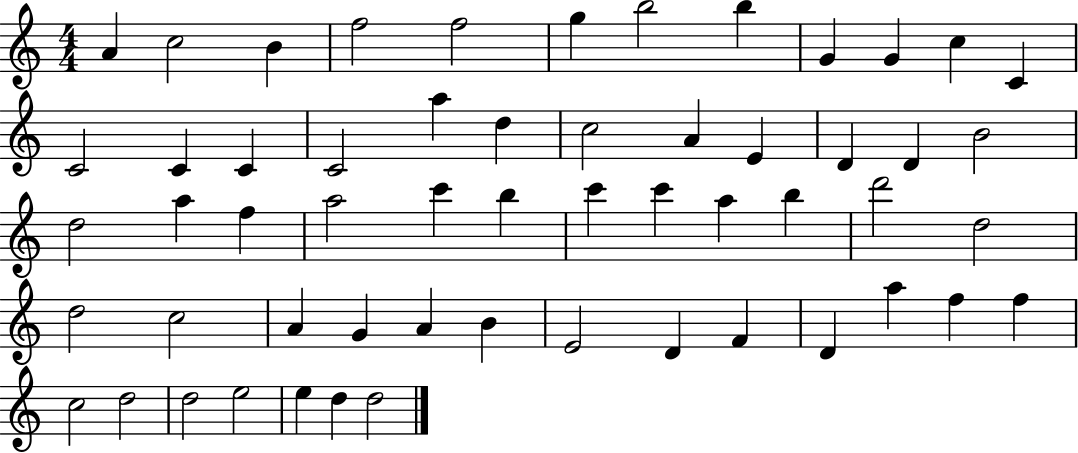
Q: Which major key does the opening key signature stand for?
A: C major